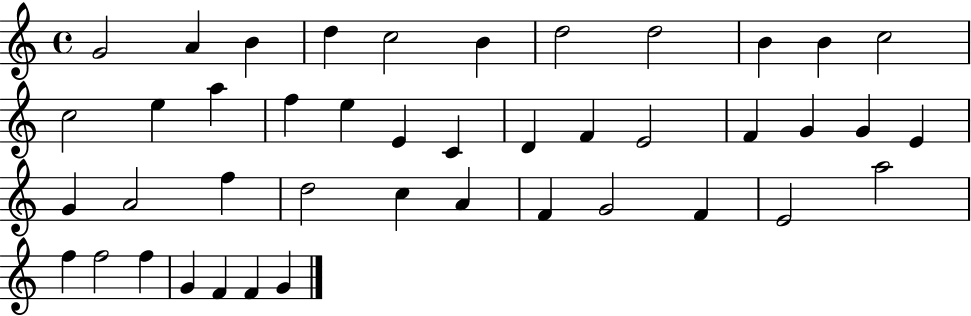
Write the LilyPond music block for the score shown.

{
  \clef treble
  \time 4/4
  \defaultTimeSignature
  \key c \major
  g'2 a'4 b'4 | d''4 c''2 b'4 | d''2 d''2 | b'4 b'4 c''2 | \break c''2 e''4 a''4 | f''4 e''4 e'4 c'4 | d'4 f'4 e'2 | f'4 g'4 g'4 e'4 | \break g'4 a'2 f''4 | d''2 c''4 a'4 | f'4 g'2 f'4 | e'2 a''2 | \break f''4 f''2 f''4 | g'4 f'4 f'4 g'4 | \bar "|."
}